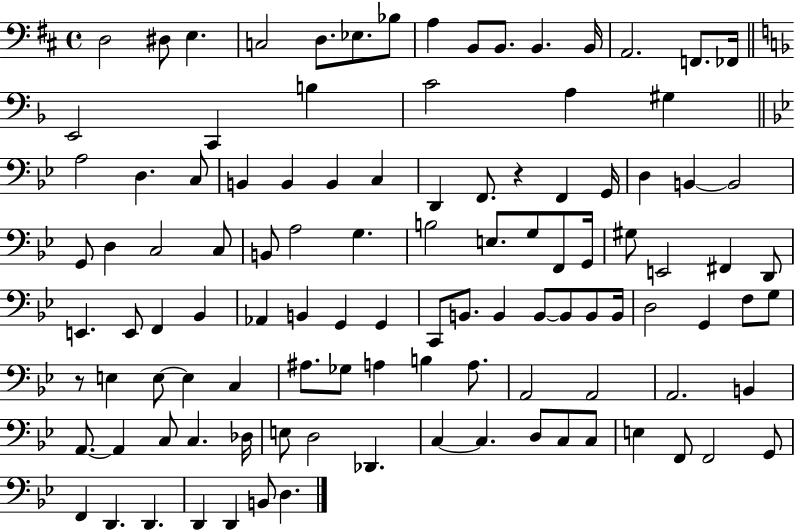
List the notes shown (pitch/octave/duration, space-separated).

D3/h D#3/e E3/q. C3/h D3/e. Eb3/e. Bb3/e A3/q B2/e B2/e. B2/q. B2/s A2/h. F2/e. Fb2/s E2/h C2/q B3/q C4/h A3/q G#3/q A3/h D3/q. C3/e B2/q B2/q B2/q C3/q D2/q F2/e. R/q F2/q G2/s D3/q B2/q B2/h G2/e D3/q C3/h C3/e B2/e A3/h G3/q. B3/h E3/e. G3/e F2/e G2/s G#3/e E2/h F#2/q D2/e E2/q. E2/e F2/q Bb2/q Ab2/q B2/q G2/q G2/q C2/e B2/e. B2/q B2/e B2/e B2/e B2/s D3/h G2/q F3/e G3/e R/e E3/q E3/e E3/q C3/q A#3/e. Gb3/e A3/q B3/q A3/e. A2/h A2/h A2/h. B2/q A2/e. A2/q C3/e C3/q. Db3/s E3/e D3/h Db2/q. C3/q C3/q. D3/e C3/e C3/e E3/q F2/e F2/h G2/e F2/q D2/q. D2/q. D2/q D2/q B2/e D3/q.